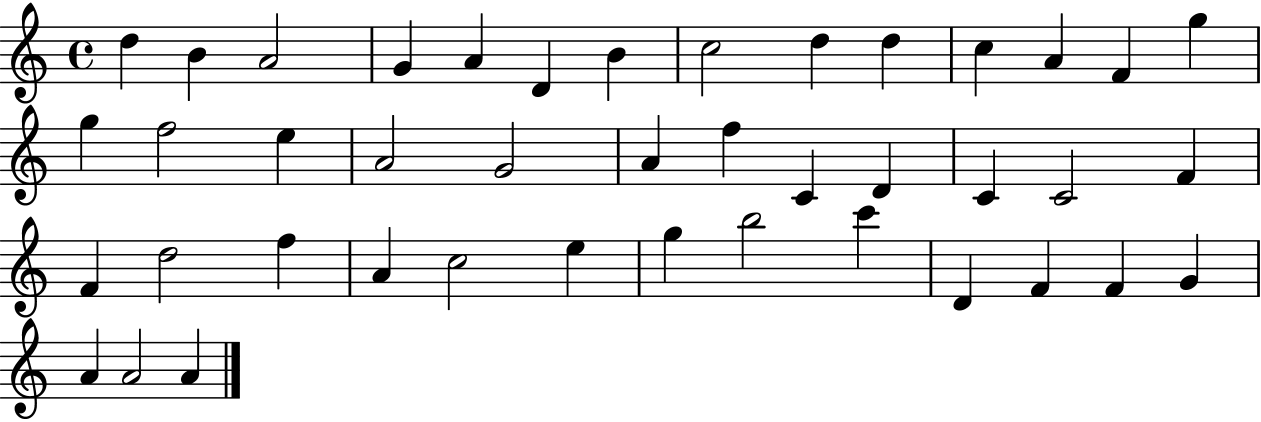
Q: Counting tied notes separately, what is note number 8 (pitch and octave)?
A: C5